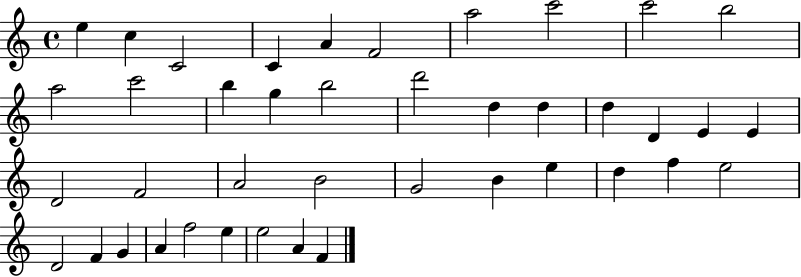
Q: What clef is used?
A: treble